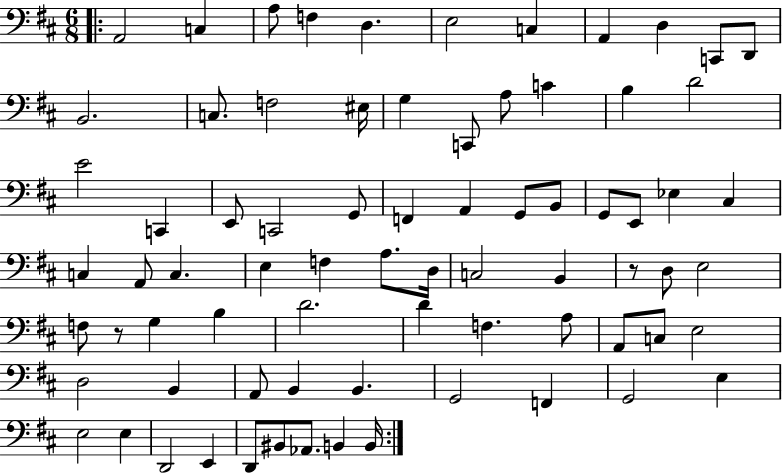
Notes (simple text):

A2/h C3/q A3/e F3/q D3/q. E3/h C3/q A2/q D3/q C2/e D2/e B2/h. C3/e. F3/h E#3/s G3/q C2/e A3/e C4/q B3/q D4/h E4/h C2/q E2/e C2/h G2/e F2/q A2/q G2/e B2/e G2/e E2/e Eb3/q C#3/q C3/q A2/e C3/q. E3/q F3/q A3/e. D3/s C3/h B2/q R/e D3/e E3/h F3/e R/e G3/q B3/q D4/h. D4/q F3/q. A3/e A2/e C3/e E3/h D3/h B2/q A2/e B2/q B2/q. G2/h F2/q G2/h E3/q E3/h E3/q D2/h E2/q D2/e B#2/e Ab2/e. B2/q B2/s